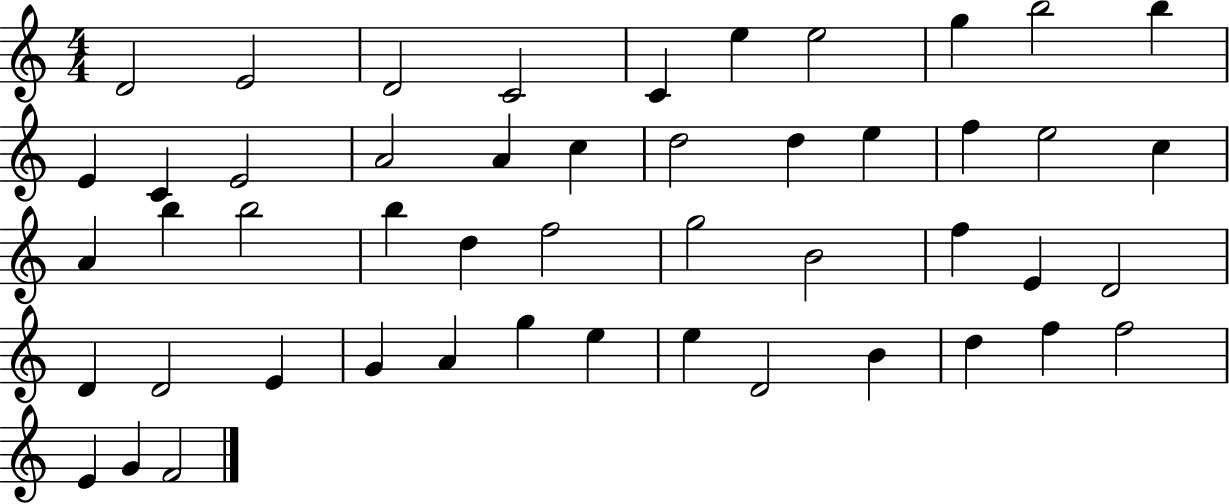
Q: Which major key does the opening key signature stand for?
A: C major